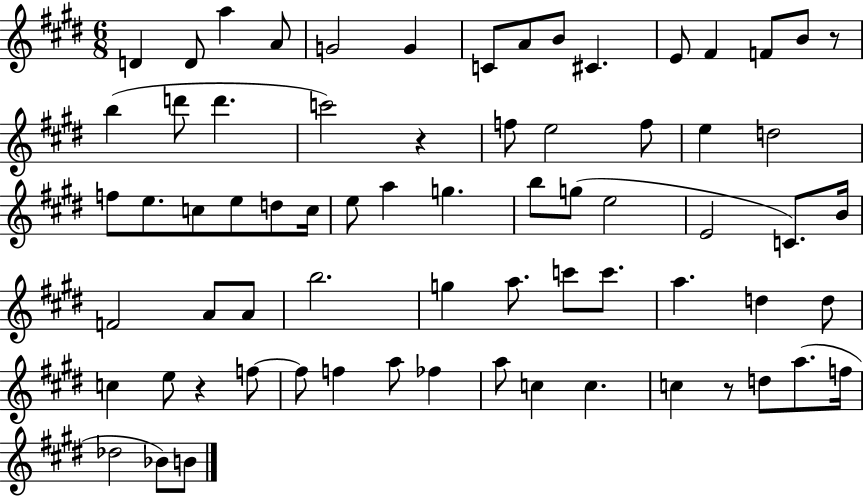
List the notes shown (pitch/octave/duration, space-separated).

D4/q D4/e A5/q A4/e G4/h G4/q C4/e A4/e B4/e C#4/q. E4/e F#4/q F4/e B4/e R/e B5/q D6/e D6/q. C6/h R/q F5/e E5/h F5/e E5/q D5/h F5/e E5/e. C5/e E5/e D5/e C5/s E5/e A5/q G5/q. B5/e G5/e E5/h E4/h C4/e. B4/s F4/h A4/e A4/e B5/h. G5/q A5/e. C6/e C6/e. A5/q. D5/q D5/e C5/q E5/e R/q F5/e F5/e F5/q A5/e Fb5/q A5/e C5/q C5/q. C5/q R/e D5/e A5/e. F5/s Db5/h Bb4/e B4/e